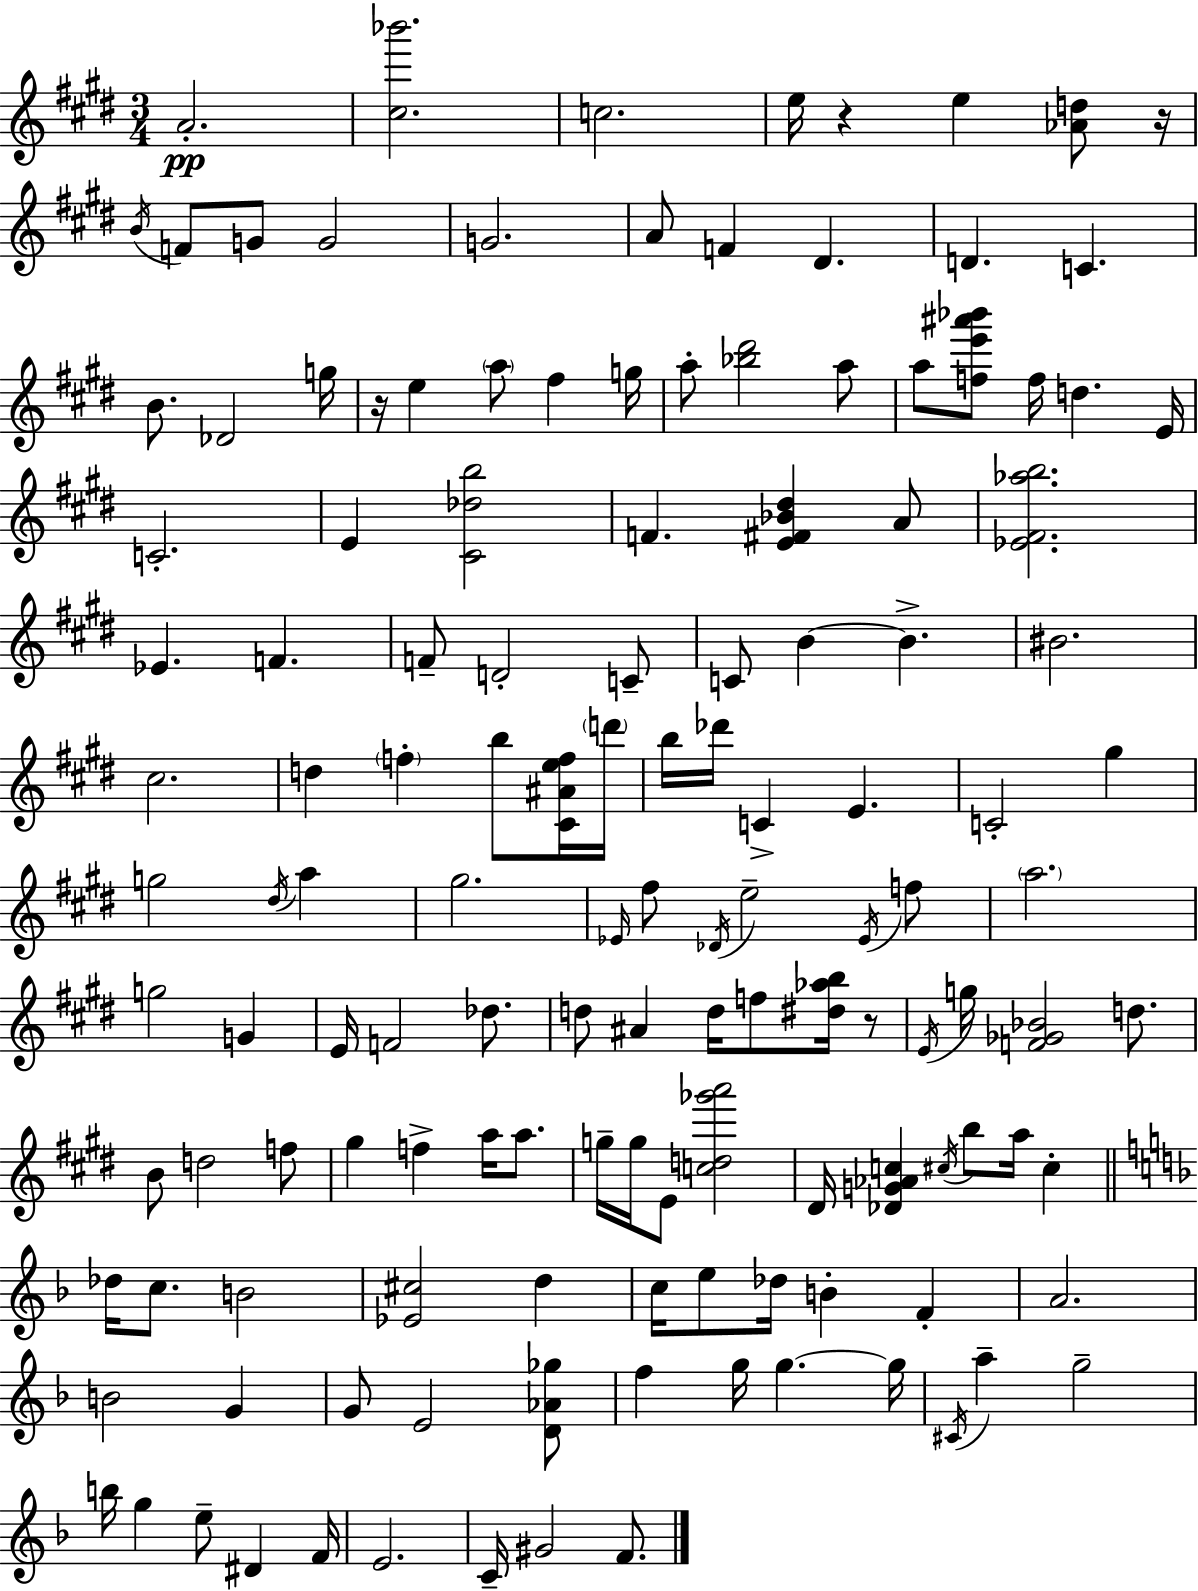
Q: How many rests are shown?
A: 4